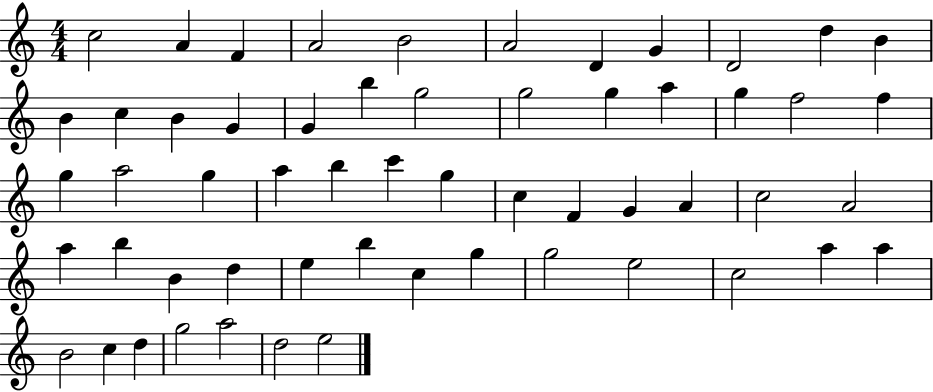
C5/h A4/q F4/q A4/h B4/h A4/h D4/q G4/q D4/h D5/q B4/q B4/q C5/q B4/q G4/q G4/q B5/q G5/h G5/h G5/q A5/q G5/q F5/h F5/q G5/q A5/h G5/q A5/q B5/q C6/q G5/q C5/q F4/q G4/q A4/q C5/h A4/h A5/q B5/q B4/q D5/q E5/q B5/q C5/q G5/q G5/h E5/h C5/h A5/q A5/q B4/h C5/q D5/q G5/h A5/h D5/h E5/h